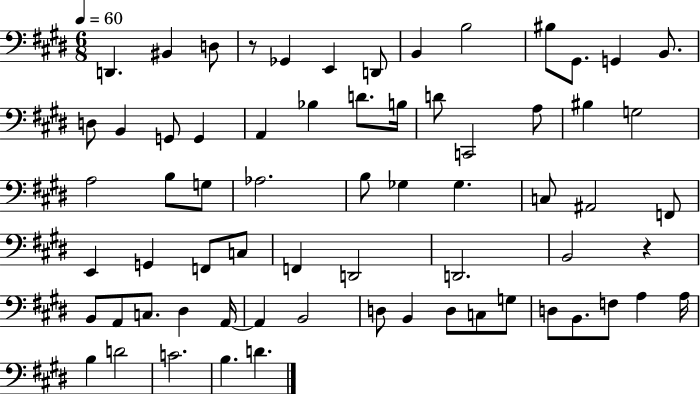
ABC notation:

X:1
T:
M:6/8
L:1/8
Q:1/4=60
K:E clef=bass
=D,,3 ^B,,2 =D, | z _G,,2 E,,2 =D,, | B,,2 B,4 | ^B, G,,3/2 =G,,2 =B,,3/2 |
=D, B,,2 =G,, =G,,2 | A,,2 _B,2 =D3/2 =B,/2 | =D =C,,4 A, | ^B,2 =G,4 |
A,4 B, =G, | _A,6 | B, _G,2 _G,3 | =C, ^A,,4 =F,, |
E,,2 =G,,2 =F,, =C, | =F,,2 =D,,4 | =D,,6 | B,,4 z2 |
B,, A,, =C,3/2 D,2 A,,/2- | A,,2 B,,4 | =D, B,,2 =D, =C, =G, | =D, B,,3/2 =F, A,2 A,/2 |
B,2 =D4 | =C6 | B,3 =D3 |]